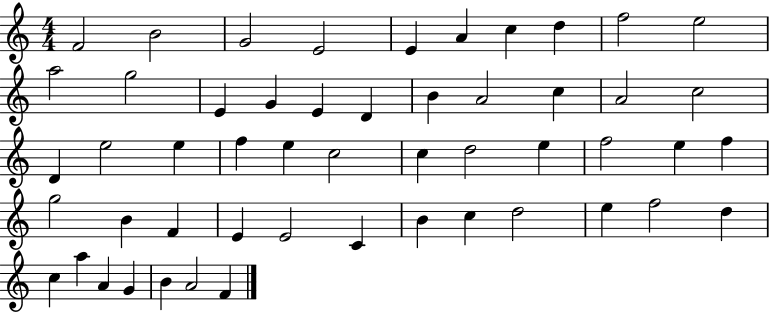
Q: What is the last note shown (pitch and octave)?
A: F4